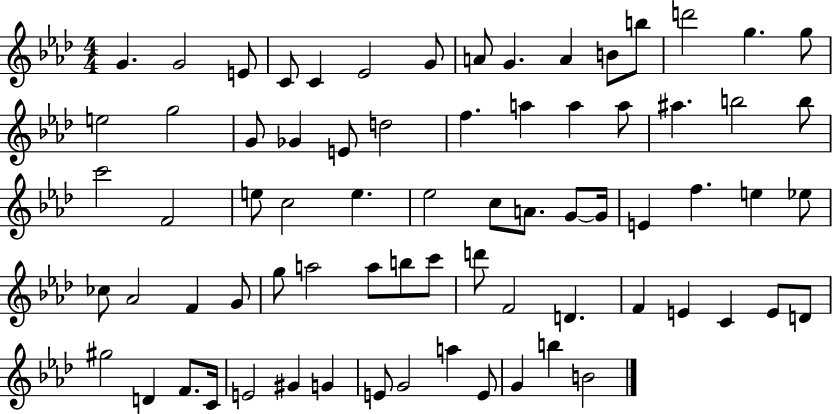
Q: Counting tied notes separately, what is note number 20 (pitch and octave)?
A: E4